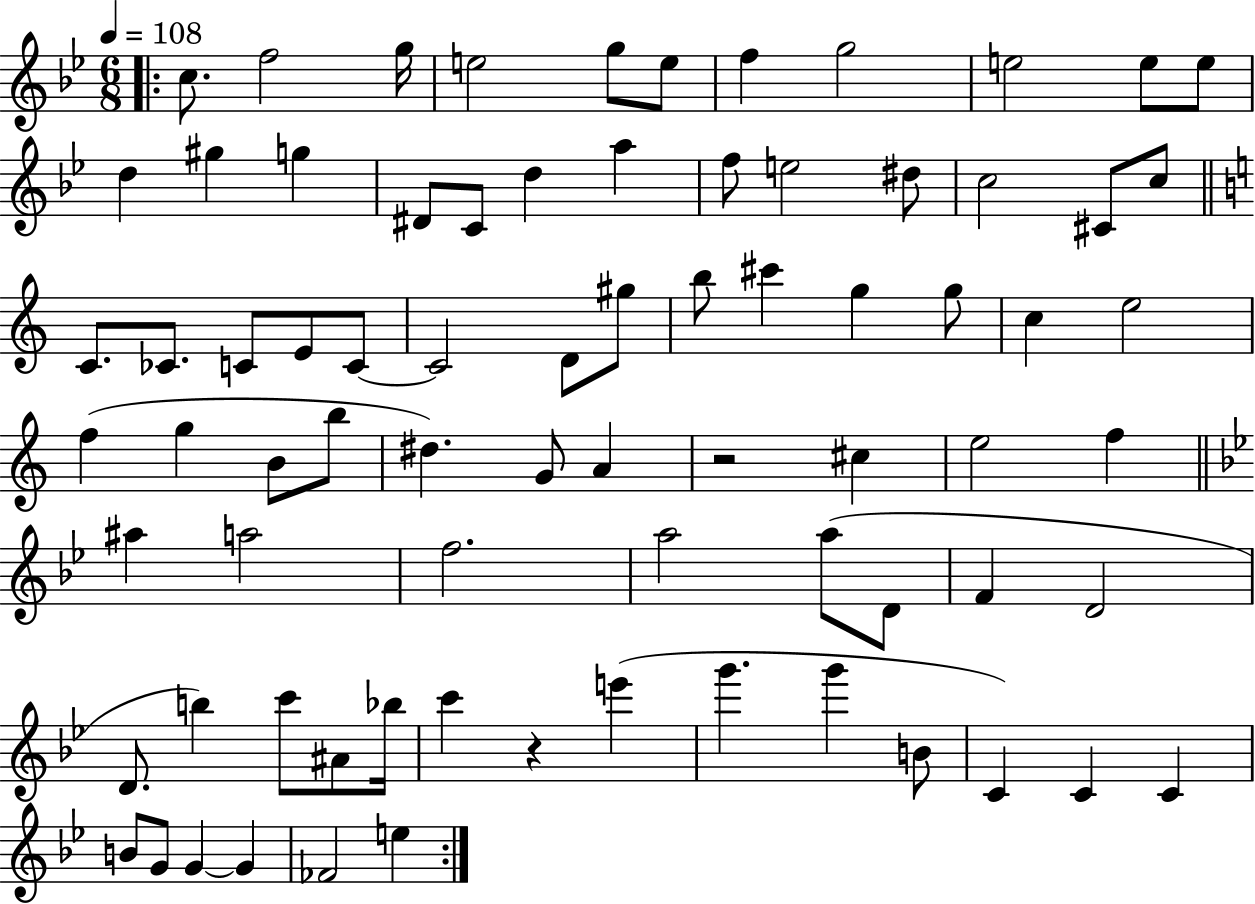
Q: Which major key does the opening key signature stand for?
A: Bb major